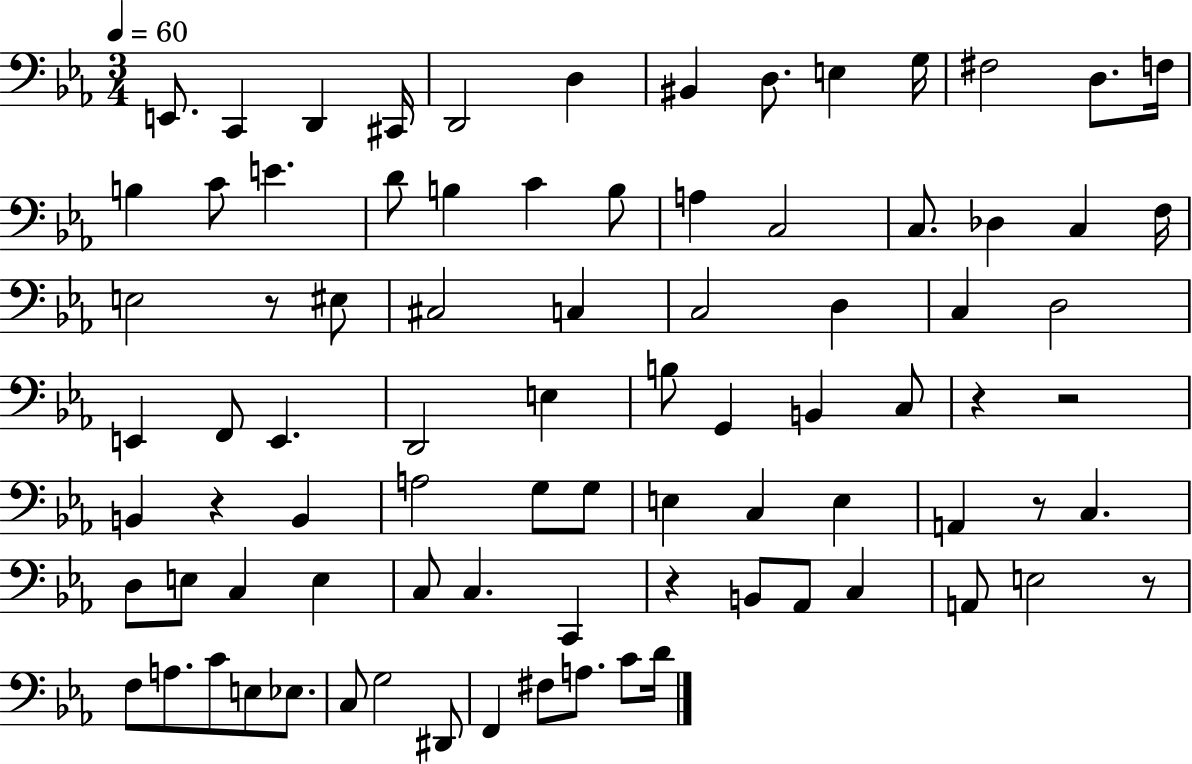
{
  \clef bass
  \numericTimeSignature
  \time 3/4
  \key ees \major
  \tempo 4 = 60
  e,8. c,4 d,4 cis,16 | d,2 d4 | bis,4 d8. e4 g16 | fis2 d8. f16 | \break b4 c'8 e'4. | d'8 b4 c'4 b8 | a4 c2 | c8. des4 c4 f16 | \break e2 r8 eis8 | cis2 c4 | c2 d4 | c4 d2 | \break e,4 f,8 e,4. | d,2 e4 | b8 g,4 b,4 c8 | r4 r2 | \break b,4 r4 b,4 | a2 g8 g8 | e4 c4 e4 | a,4 r8 c4. | \break d8 e8 c4 e4 | c8 c4. c,4 | r4 b,8 aes,8 c4 | a,8 e2 r8 | \break f8 a8. c'8 e8 ees8. | c8 g2 dis,8 | f,4 fis8 a8. c'8 d'16 | \bar "|."
}